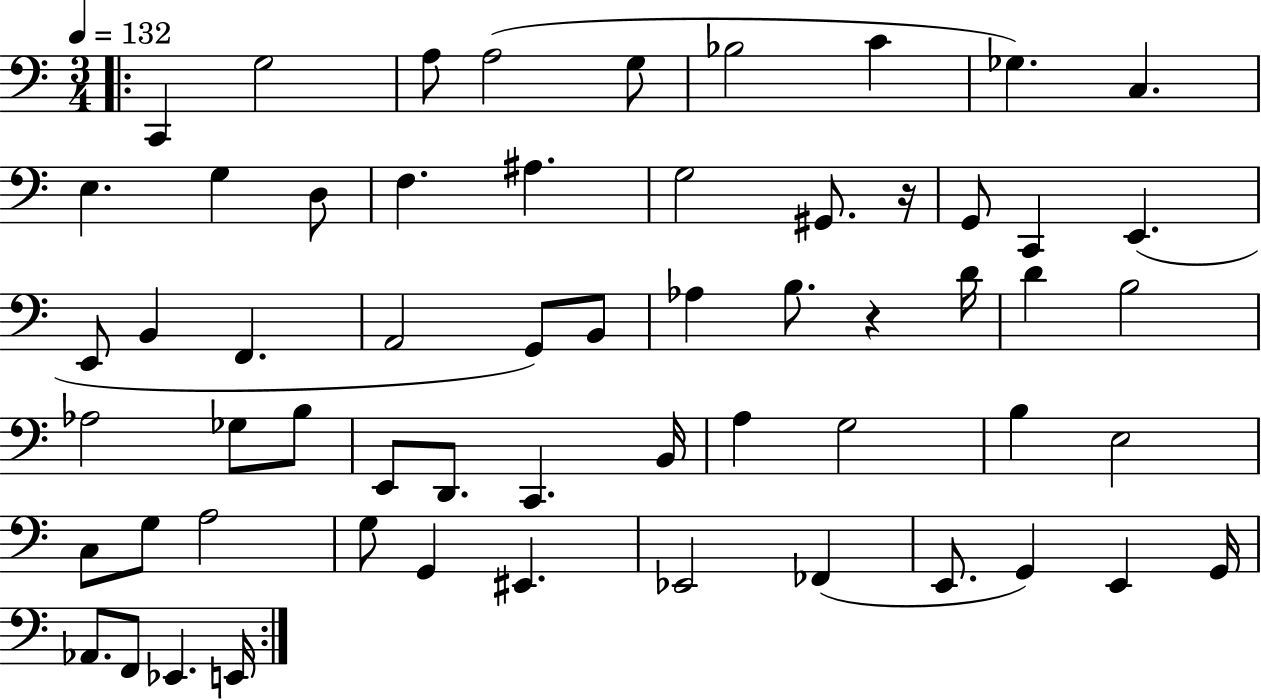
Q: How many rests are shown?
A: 2